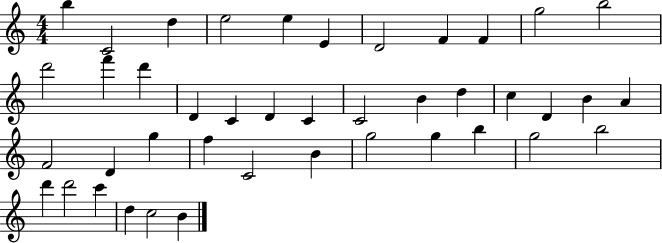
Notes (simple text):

B5/q C4/h D5/q E5/h E5/q E4/q D4/h F4/q F4/q G5/h B5/h D6/h F6/q D6/q D4/q C4/q D4/q C4/q C4/h B4/q D5/q C5/q D4/q B4/q A4/q F4/h D4/q G5/q F5/q C4/h B4/q G5/h G5/q B5/q G5/h B5/h D6/q D6/h C6/q D5/q C5/h B4/q